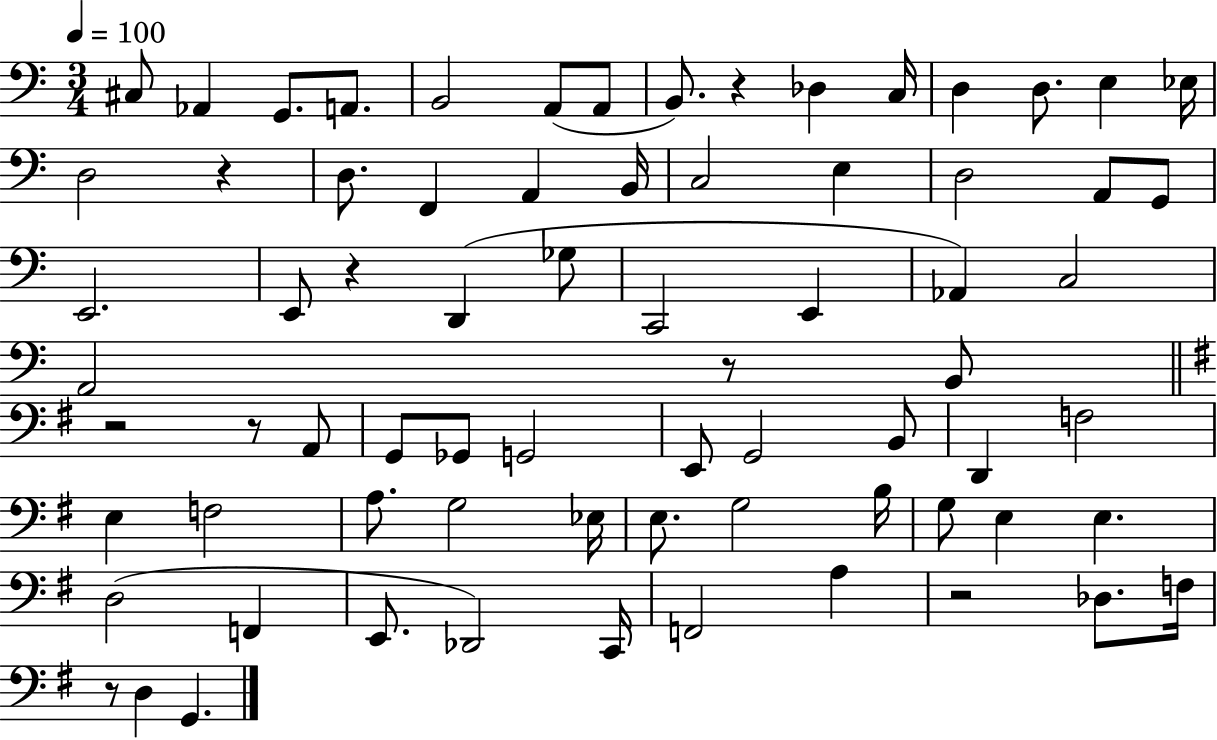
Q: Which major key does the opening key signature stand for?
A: C major